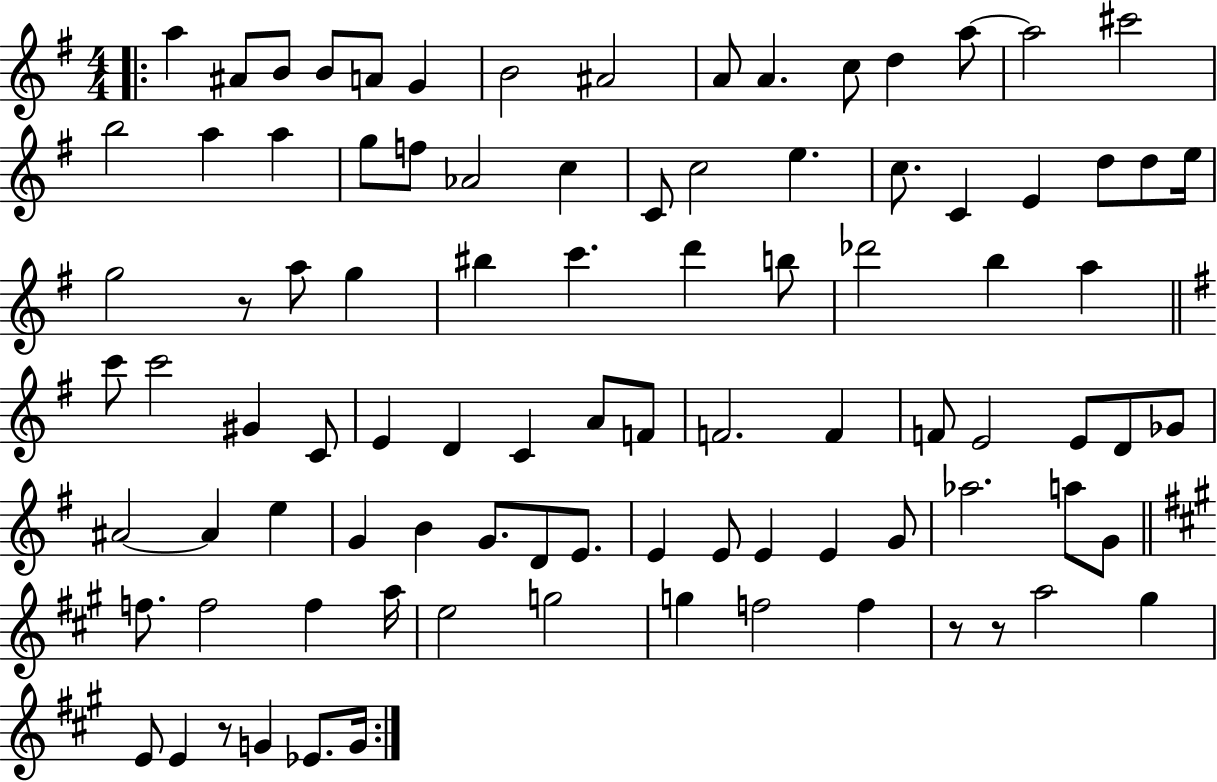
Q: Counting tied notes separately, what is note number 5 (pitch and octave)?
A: A4